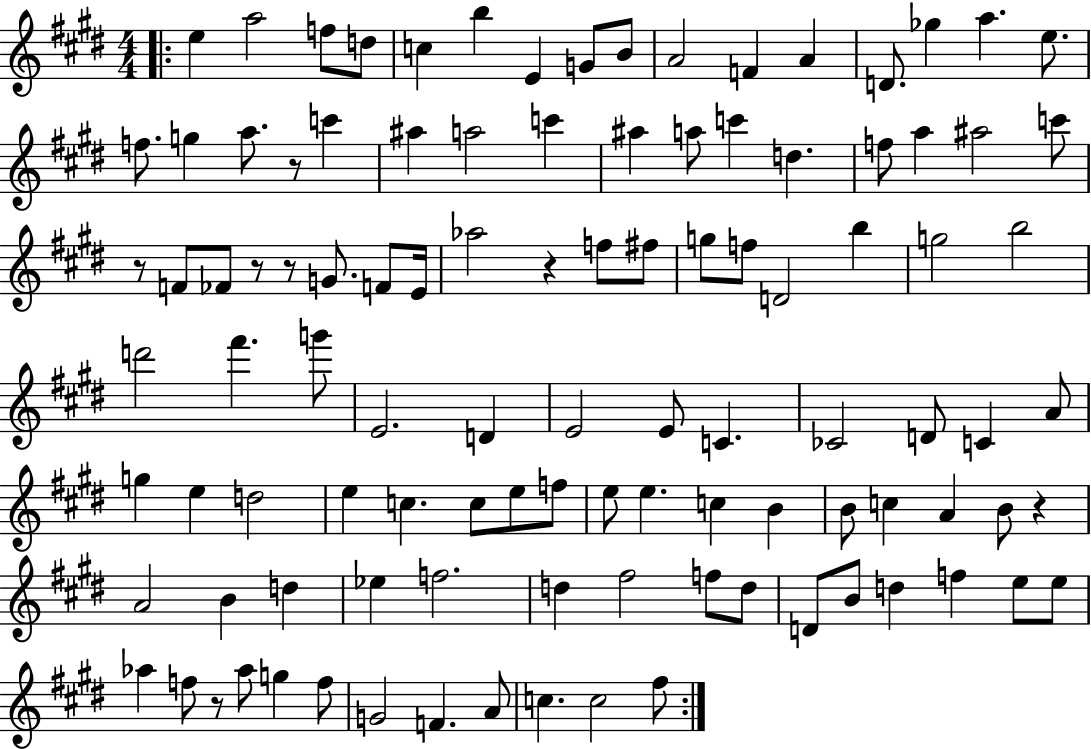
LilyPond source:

{
  \clef treble
  \numericTimeSignature
  \time 4/4
  \key e \major
  \repeat volta 2 { \bar ".|:" e''4 a''2 f''8 d''8 | c''4 b''4 e'4 g'8 b'8 | a'2 f'4 a'4 | d'8. ges''4 a''4. e''8. | \break f''8. g''4 a''8. r8 c'''4 | ais''4 a''2 c'''4 | ais''4 a''8 c'''4 d''4. | f''8 a''4 ais''2 c'''8 | \break r8 f'8 fes'8 r8 r8 g'8. f'8 e'16 | aes''2 r4 f''8 fis''8 | g''8 f''8 d'2 b''4 | g''2 b''2 | \break d'''2 fis'''4. g'''8 | e'2. d'4 | e'2 e'8 c'4. | ces'2 d'8 c'4 a'8 | \break g''4 e''4 d''2 | e''4 c''4. c''8 e''8 f''8 | e''8 e''4. c''4 b'4 | b'8 c''4 a'4 b'8 r4 | \break a'2 b'4 d''4 | ees''4 f''2. | d''4 fis''2 f''8 d''8 | d'8 b'8 d''4 f''4 e''8 e''8 | \break aes''4 f''8 r8 aes''8 g''4 f''8 | g'2 f'4. a'8 | c''4. c''2 fis''8 | }
}